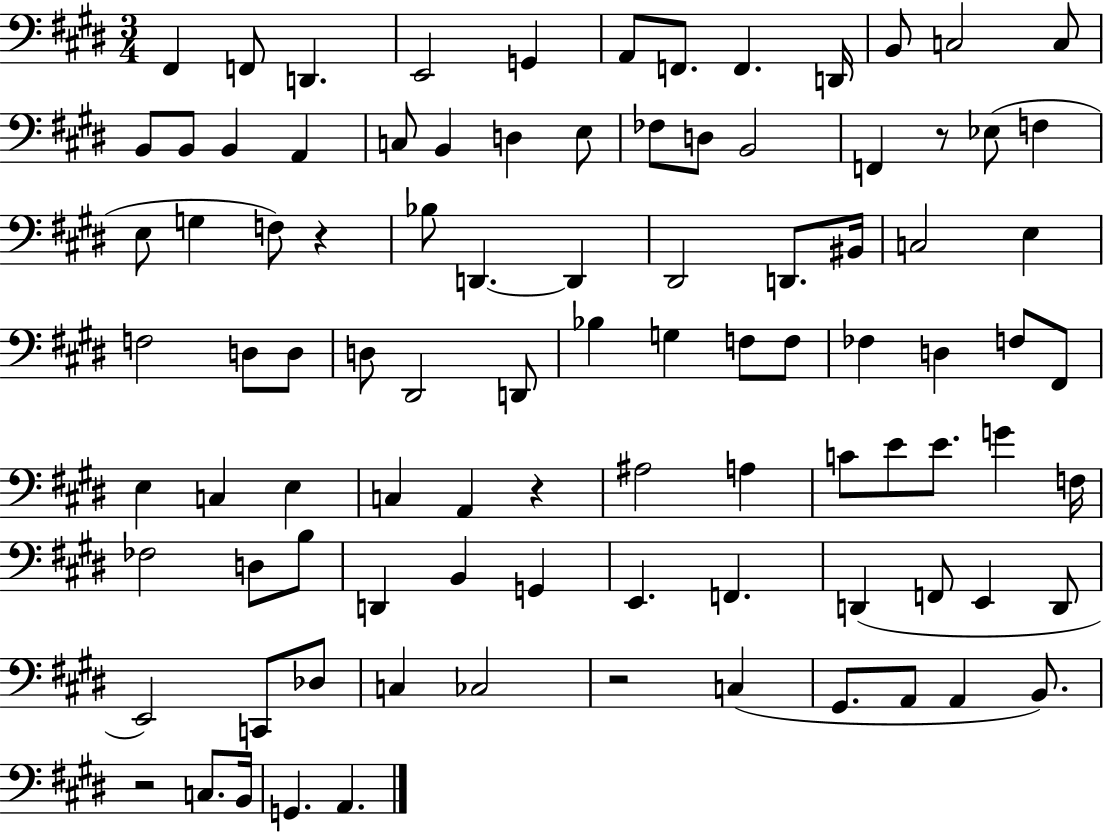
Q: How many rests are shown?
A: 5